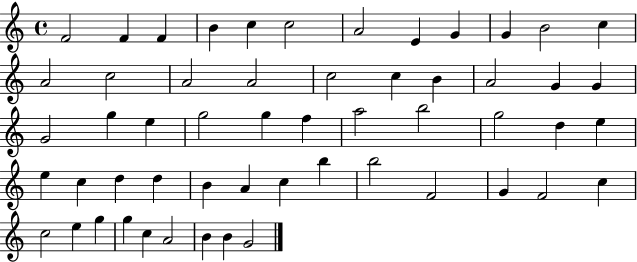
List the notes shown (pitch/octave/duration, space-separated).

F4/h F4/q F4/q B4/q C5/q C5/h A4/h E4/q G4/q G4/q B4/h C5/q A4/h C5/h A4/h A4/h C5/h C5/q B4/q A4/h G4/q G4/q G4/h G5/q E5/q G5/h G5/q F5/q A5/h B5/h G5/h D5/q E5/q E5/q C5/q D5/q D5/q B4/q A4/q C5/q B5/q B5/h F4/h G4/q F4/h C5/q C5/h E5/q G5/q G5/q C5/q A4/h B4/q B4/q G4/h